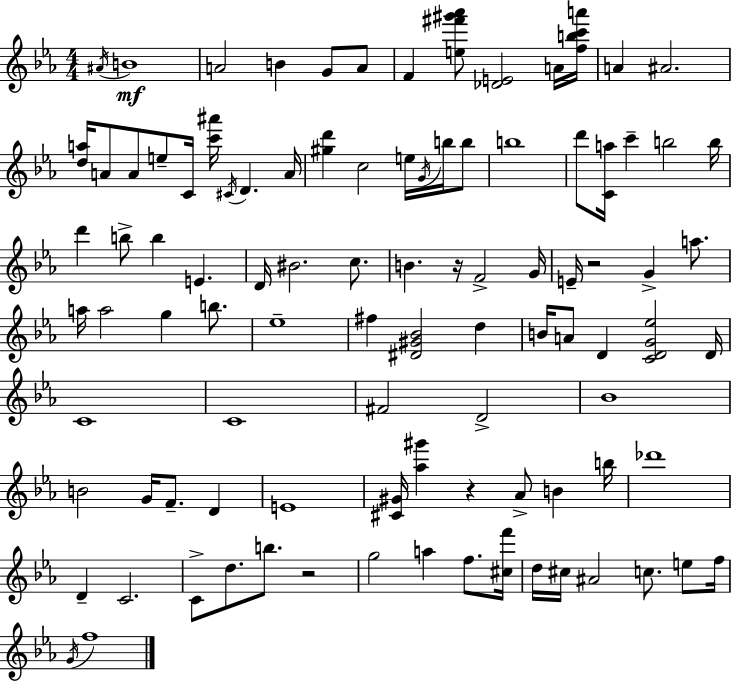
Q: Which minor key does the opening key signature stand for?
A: C minor